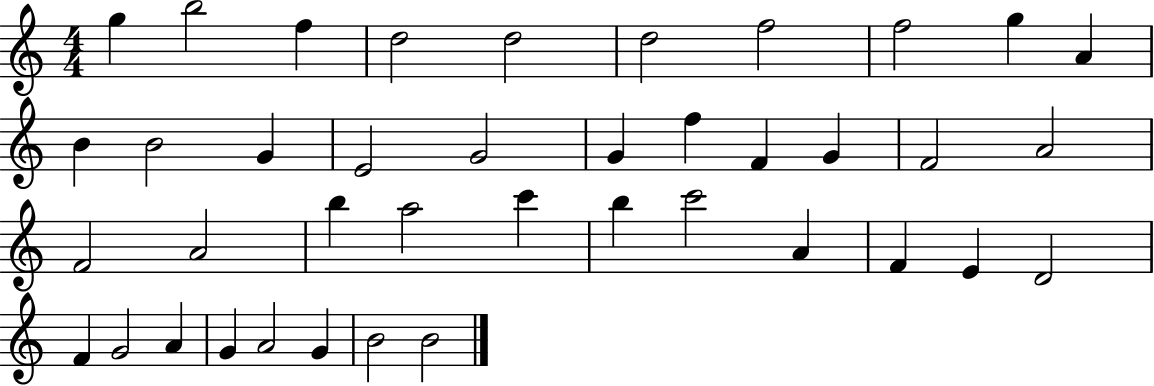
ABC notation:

X:1
T:
M:4/4
L:1/8
K:C
g2 b4 f2 | d4 d4 | d4 f4 | f4 g2 A2 |
B2 B4 G2 | E4 G4 | G2 f2 F2 G2 | F4 A4 |
F4 A4 | b2 a4 c'2 | b2 c'4 A2 | F2 E2 D4 |
F2 G4 A2 | G2 A4 G2 | B4 B4 |]